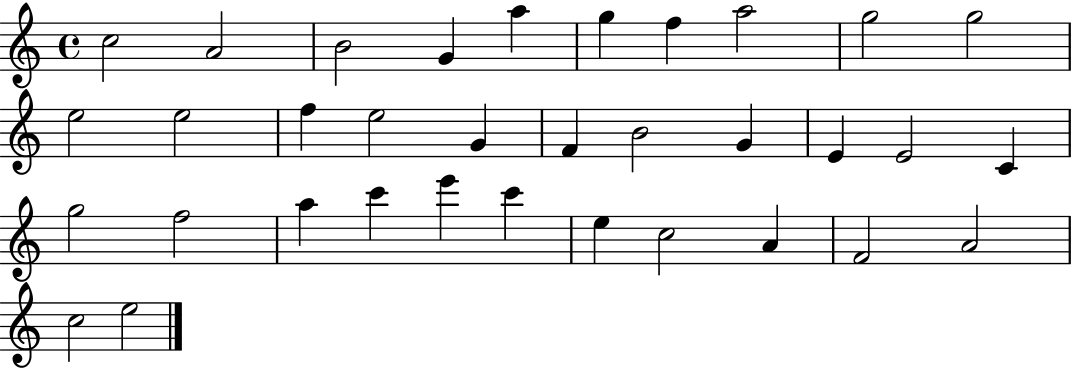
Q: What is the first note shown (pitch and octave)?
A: C5